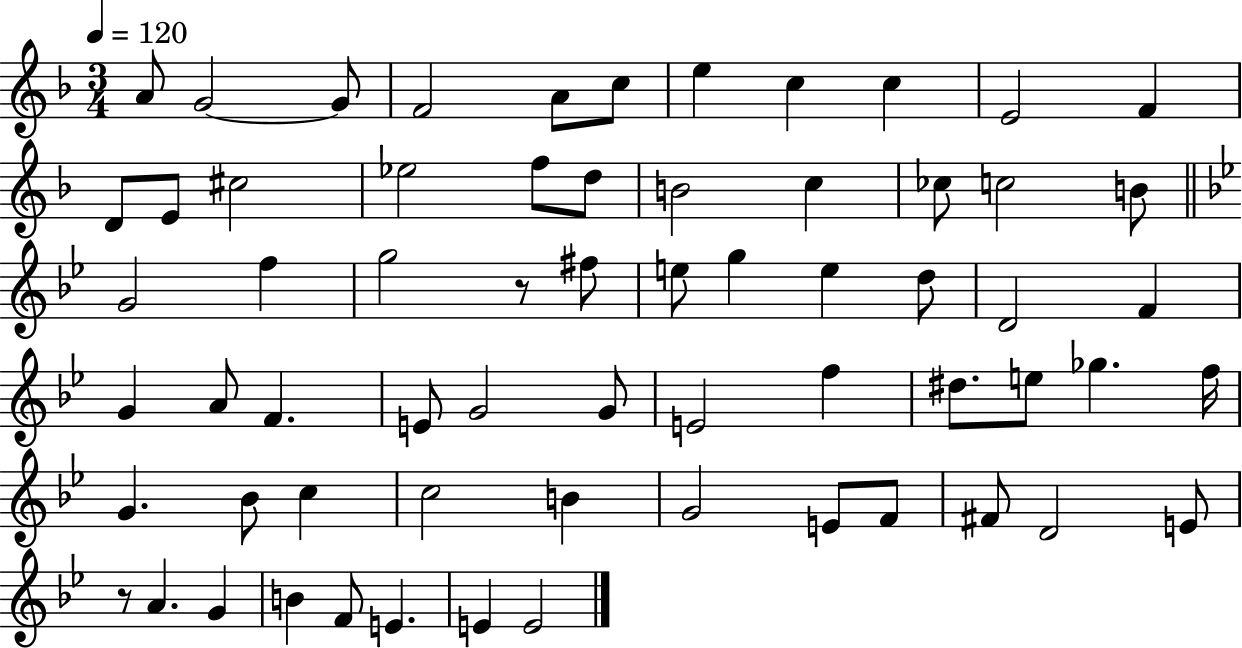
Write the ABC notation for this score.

X:1
T:
M:3/4
L:1/8
Q:1/4=120
K:F
A G4- G | F4 A c | e2 c2 c2 | E4 F2 |
D E ^c4 | _e4 f d | =B4 c2 | _c =c4 =B ||
K:Bb
G4 f2 | g4 z ^f | =e g2 =e2 d | D4 F2 |
G2 A F3 | =E G4 G | =E4 f2 | ^d3/2 =e _g3 f/2 |
G3 B c2 | c4 =B2 | G4 =E F | ^F D4 =E |
z A3 G2 | =B2 F =E3 | =E2 =E4 |]